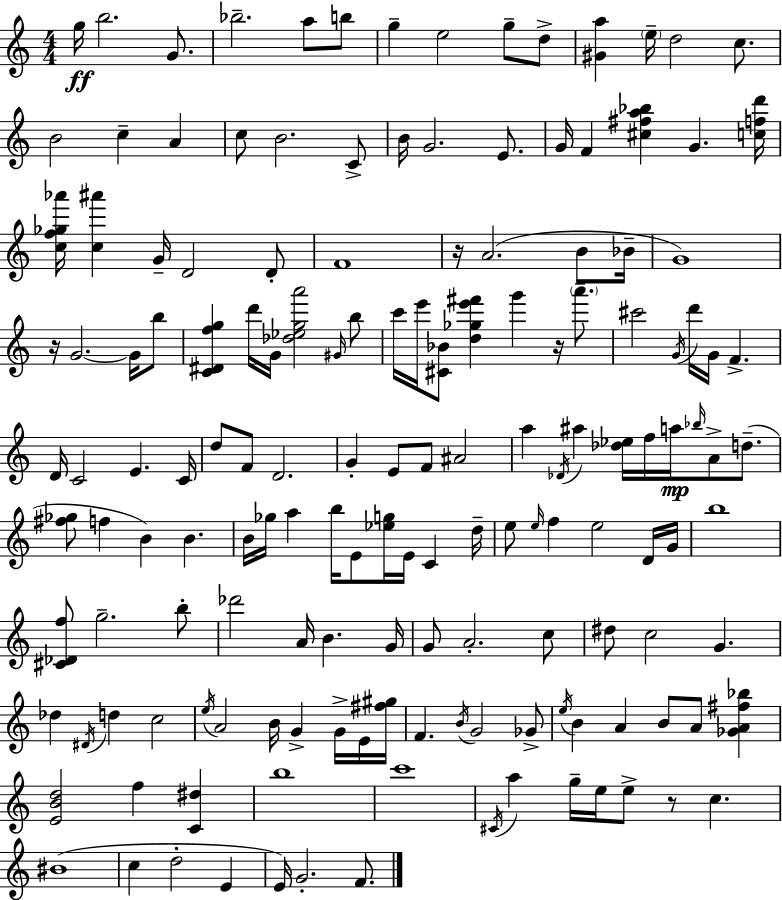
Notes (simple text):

G5/s B5/h. G4/e. Bb5/h. A5/e B5/e G5/q E5/h G5/e D5/e [G#4,A5]/q E5/s D5/h C5/e. B4/h C5/q A4/q C5/e B4/h. C4/e B4/s G4/h. E4/e. G4/s F4/q [C#5,F#5,A5,Bb5]/q G4/q. [C5,F5,D6]/s [C5,F5,Gb5,Ab6]/s [C5,A#6]/q G4/s D4/h D4/e F4/w R/s A4/h. B4/e Bb4/s G4/w R/s G4/h. G4/s B5/e [C4,D#4,F5,G5]/q D6/s G4/s [Db5,Eb5,G5,A6]/h {G#4/s} B5/e C6/s E6/s [C#4,Bb4]/e [D5,Gb5,E6,F#6]/q G6/q R/s A6/e. C#6/h {G4/s} D6/s G4/s F4/q. D4/s C4/h E4/q. C4/s D5/e F4/e D4/h. G4/q E4/e F4/e A#4/h A5/q {Db4/s} A#5/q [Db5,Eb5]/s F5/s A5/s {Bb5/s} A4/e D5/e. [F#5,Gb5]/e F5/q B4/q B4/q. B4/s Gb5/s A5/q B5/s E4/e [Eb5,G5]/s E4/s C4/q D5/s E5/e {E5/s} F5/q E5/h D4/s G4/s B5/w [C#4,Db4,F5]/e G5/h. B5/e Db6/h A4/s B4/q. G4/s G4/e A4/h. C5/e D#5/e C5/h G4/q. Db5/q {D#4/s} D5/q C5/h {E5/s} A4/h B4/s G4/q G4/s E4/s [F#5,G#5]/s F4/q. {B4/s} G4/h Gb4/e {E5/s} B4/q A4/q B4/e A4/e [Gb4,A4,F#5,Bb5]/q [E4,B4,D5]/h F5/q [C4,D#5]/q B5/w C6/w {C#4/s} A5/q G5/s E5/s E5/e R/e C5/q. B#4/w C5/q D5/h E4/q E4/s G4/h. F4/e.